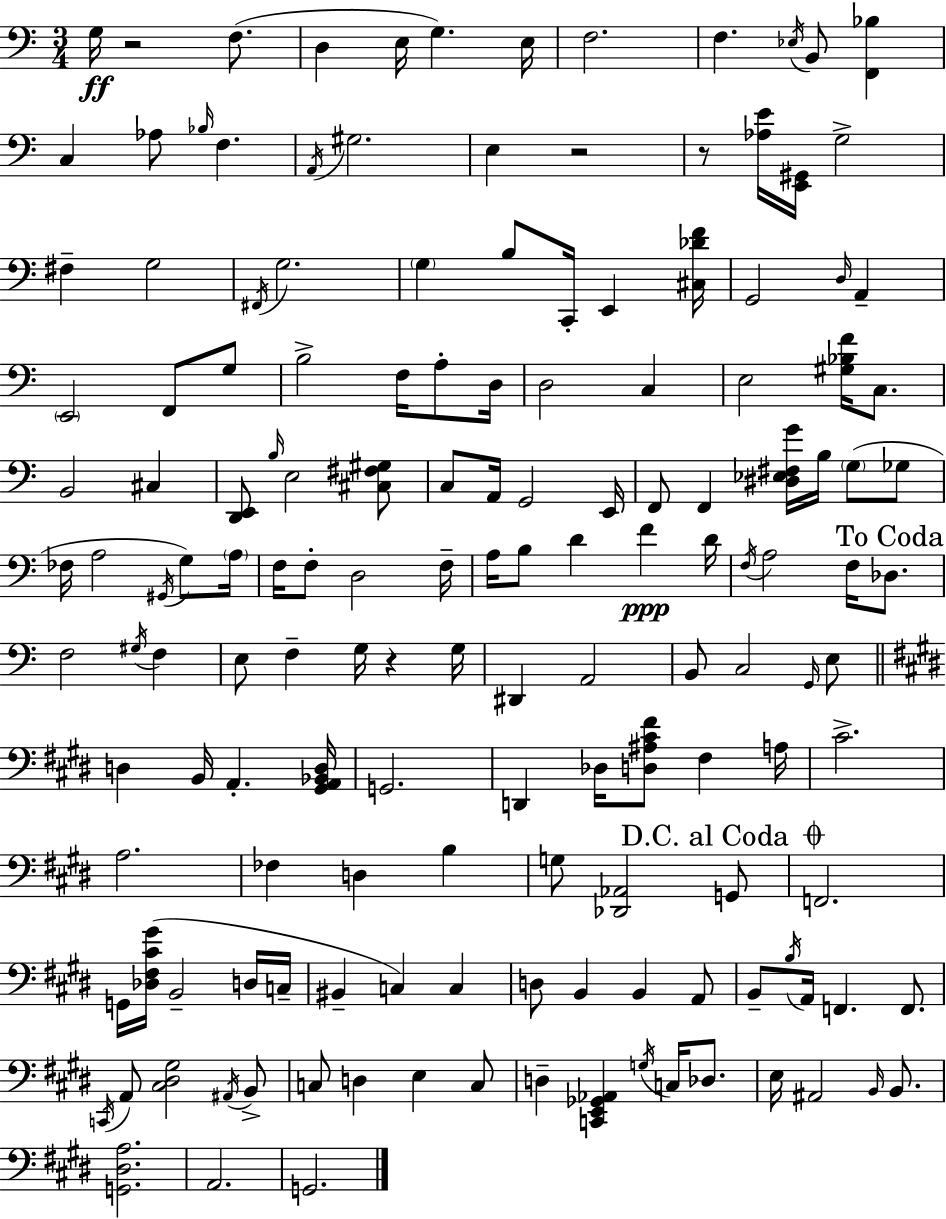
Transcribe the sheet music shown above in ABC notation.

X:1
T:
M:3/4
L:1/8
K:C clef=bass
!ff!G,/2 z4 (F,3/2 | D,2 E,/2 G,3) E,/2 | F,6 | F,3 {/_E,/2} B,, [F,,_B,]2 |
C,2 _A, {_B,/2} F,3 | {/A,,/2} ^G,6 | E,2 z4 | z [_A,E]/2 [E,,^G,,]/2 !accent!=G,4 |
!tenuto!^F,2 G,4 | {/^F,,/2} G,6 | G,2 B, .C,,/2 E,,2 [^C,_DF]/2 | G,,4 {D,/2} !tenuto!A,,2 |
E,,4 F,, G, | !accent!B,4 F,/2 .A, D,/2 | D,4 C,2 | E,4 [^G,_B,F]/2 C,3/2 |
B,,4 ^C,2 | [D,,E,,] {B,/2} E,4 [^C,^F,^G,] | C, A,,/2 G,,4 E,,/2 | F,, F,,2 [^D,_E,^F,G]/2 B,/2 (G, _G, |
_F,/2 A,4 {/^G,,/2} =G,) A,/2 | F,/2 .F, D,4 !tenuto!F,/2 | A,/2 B, D2 !ppp!F2 D/2 | {/F,/2} A,4 F,/2 _D,3/2 "^To Coda"|
F,4 {/^G,/2} F,2 | E, !tenuto!F,2 G,/2 z2 G,/2 | ^D,,2 A,,4 | B,, C,4 {G,,/2} E, ||
K:E clef=bass
=D,2 B,,/2 .A,,3 [G,,A,,_B,,=D,]/2 | =G,,6 | =D,,2 _D,/2 [=D,^A,CF] F,2 =A,/2 | !accent!C6 |
A,6 | _F,2 =D,2 B,2 | =G, [_D,,_A,,]4 =G,, "^D.C. al Coda"| !coda!=F,,6 |
=G,,/2 ([_D,F,C^G]/2 !tenuto!B,,4 =D,/2 !tenuto!=C,/2 | !tenuto!^B,,2 =C,2) =C,2 | =D, B,,2 B,,2 A,, | !tenuto!B,, {/B,/2} A,,/2 =F,,3 =F,,3/2 |
{/=C,,/2} A,, [^C,D,G,]4 {/^A,,/2} !accent!B,, | =C, =D,2 E,2 =C, | !tenuto!=D,2 [=C,,E,,_G,,_A,,]2 {/=G,/2} =C,/2 _D,3/2 | E,/2 ^A,,4 {B,,/2} B,,3/2 |
[=G,,D,A,]6 | A,,6 | =G,,6 |]